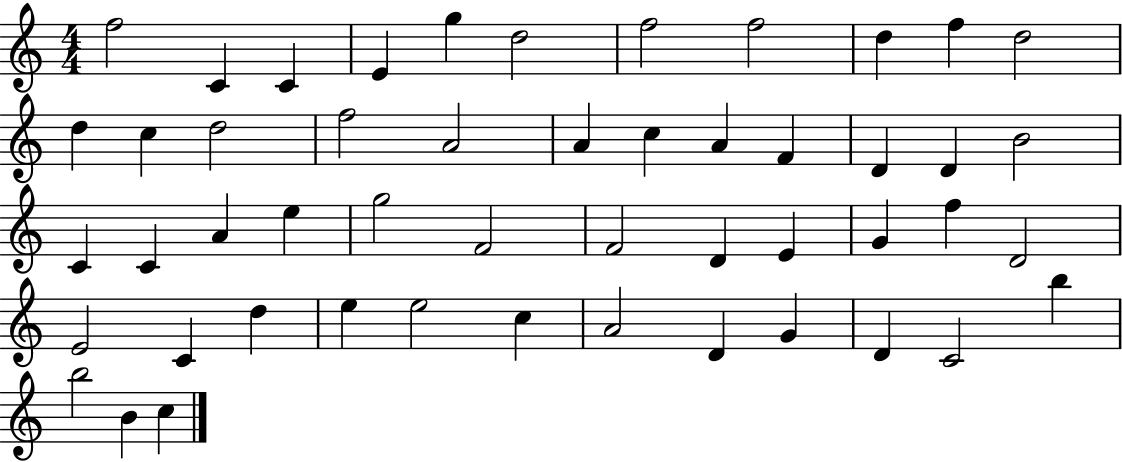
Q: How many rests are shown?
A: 0